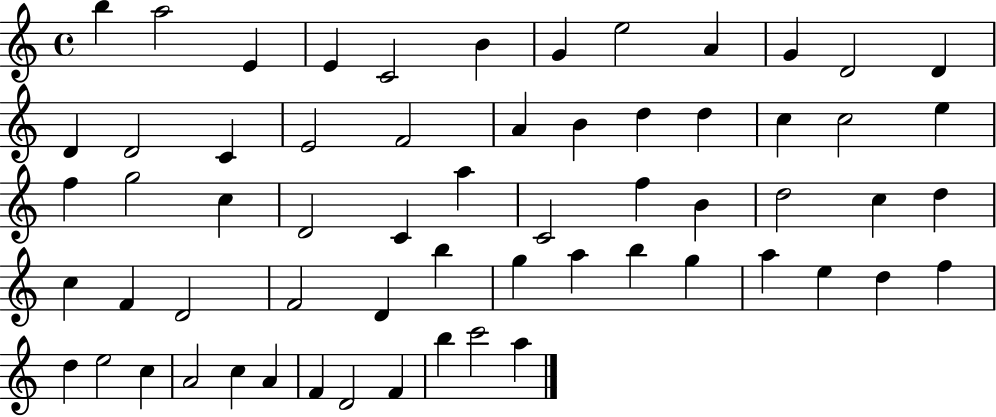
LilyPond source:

{
  \clef treble
  \time 4/4
  \defaultTimeSignature
  \key c \major
  b''4 a''2 e'4 | e'4 c'2 b'4 | g'4 e''2 a'4 | g'4 d'2 d'4 | \break d'4 d'2 c'4 | e'2 f'2 | a'4 b'4 d''4 d''4 | c''4 c''2 e''4 | \break f''4 g''2 c''4 | d'2 c'4 a''4 | c'2 f''4 b'4 | d''2 c''4 d''4 | \break c''4 f'4 d'2 | f'2 d'4 b''4 | g''4 a''4 b''4 g''4 | a''4 e''4 d''4 f''4 | \break d''4 e''2 c''4 | a'2 c''4 a'4 | f'4 d'2 f'4 | b''4 c'''2 a''4 | \break \bar "|."
}